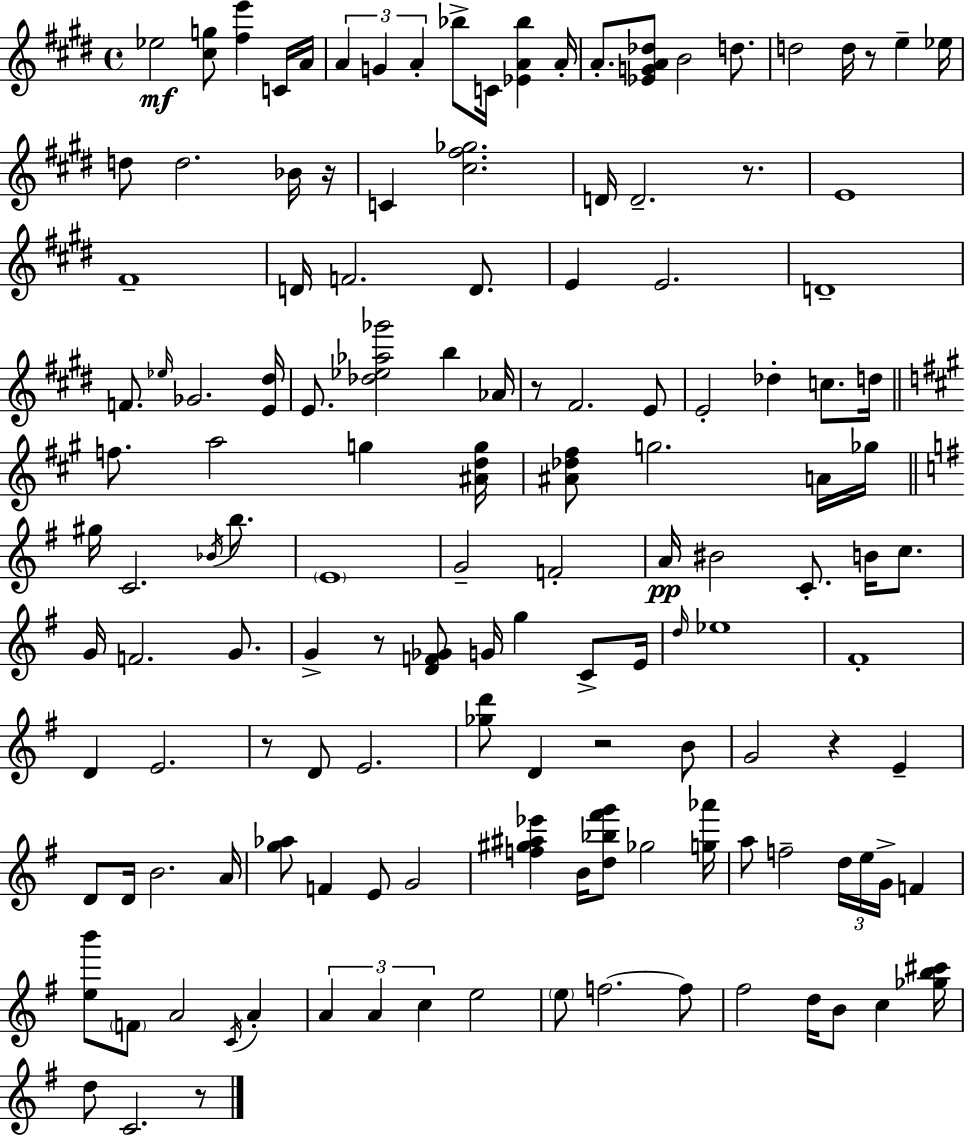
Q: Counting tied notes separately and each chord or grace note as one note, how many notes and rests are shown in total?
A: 137